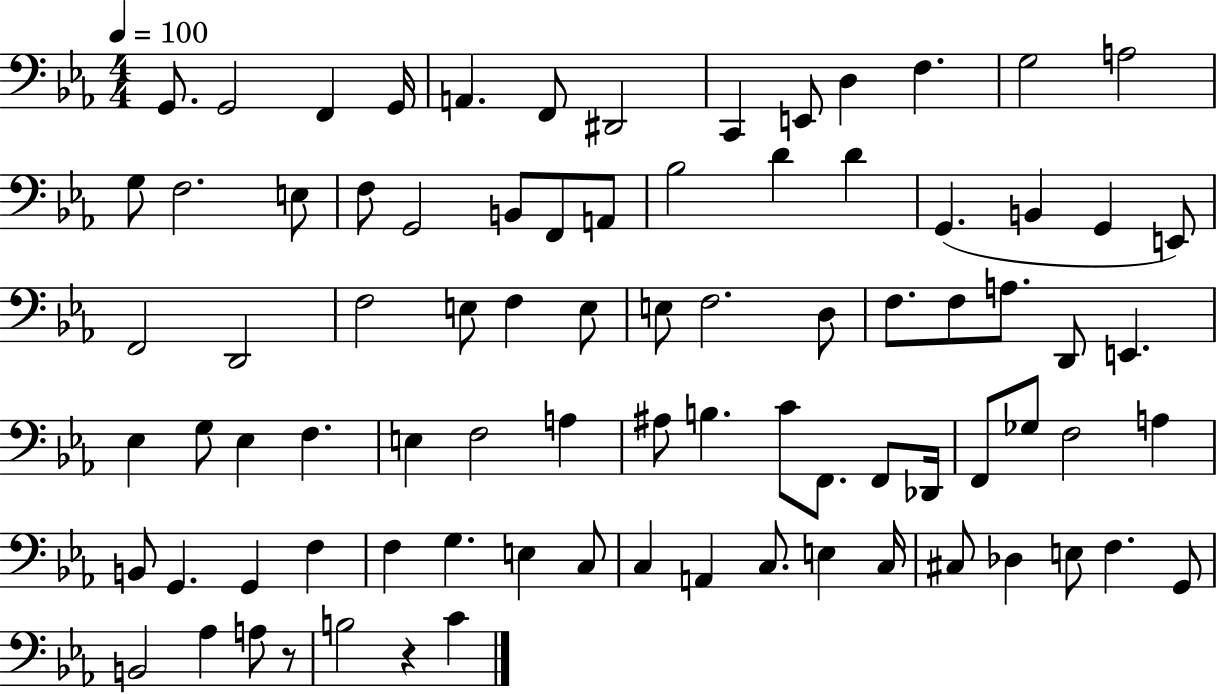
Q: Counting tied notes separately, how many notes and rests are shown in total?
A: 84